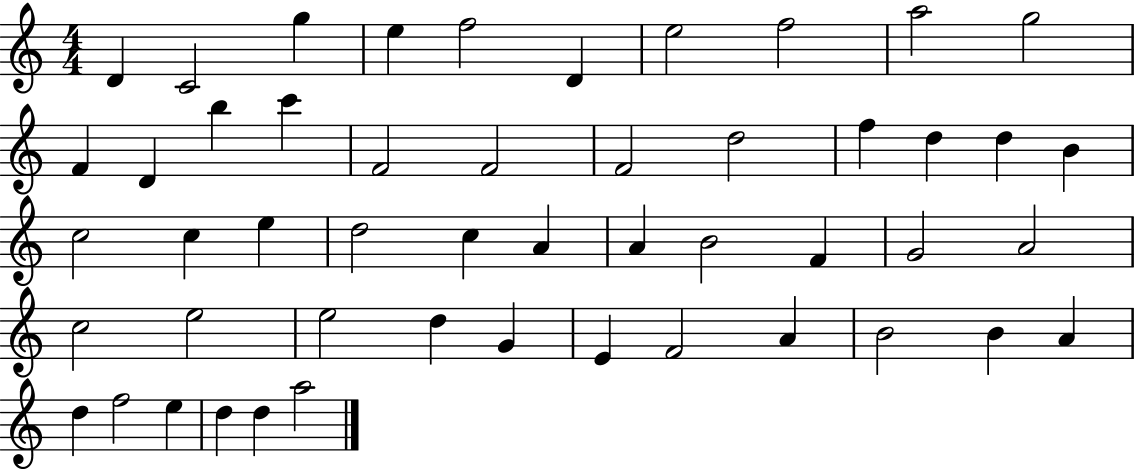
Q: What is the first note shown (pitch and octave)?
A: D4